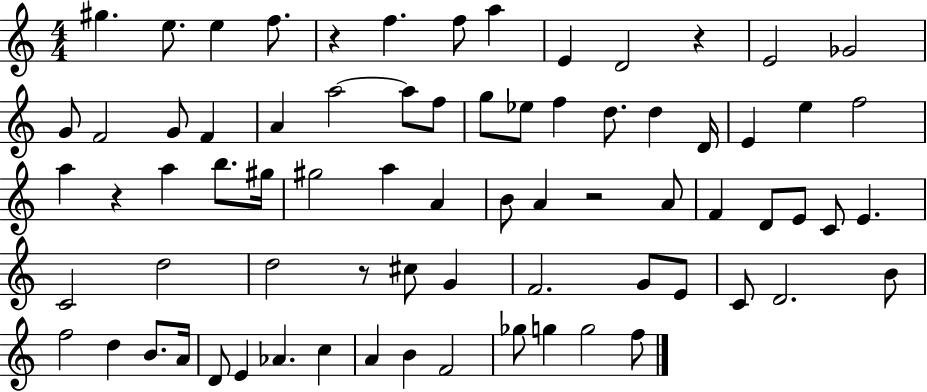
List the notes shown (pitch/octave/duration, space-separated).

G#5/q. E5/e. E5/q F5/e. R/q F5/q. F5/e A5/q E4/q D4/h R/q E4/h Gb4/h G4/e F4/h G4/e F4/q A4/q A5/h A5/e F5/e G5/e Eb5/e F5/q D5/e. D5/q D4/s E4/q E5/q F5/h A5/q R/q A5/q B5/e. G#5/s G#5/h A5/q A4/q B4/e A4/q R/h A4/e F4/q D4/e E4/e C4/e E4/q. C4/h D5/h D5/h R/e C#5/e G4/q F4/h. G4/e E4/e C4/e D4/h. B4/e F5/h D5/q B4/e. A4/s D4/e E4/q Ab4/q. C5/q A4/q B4/q F4/h Gb5/e G5/q G5/h F5/e